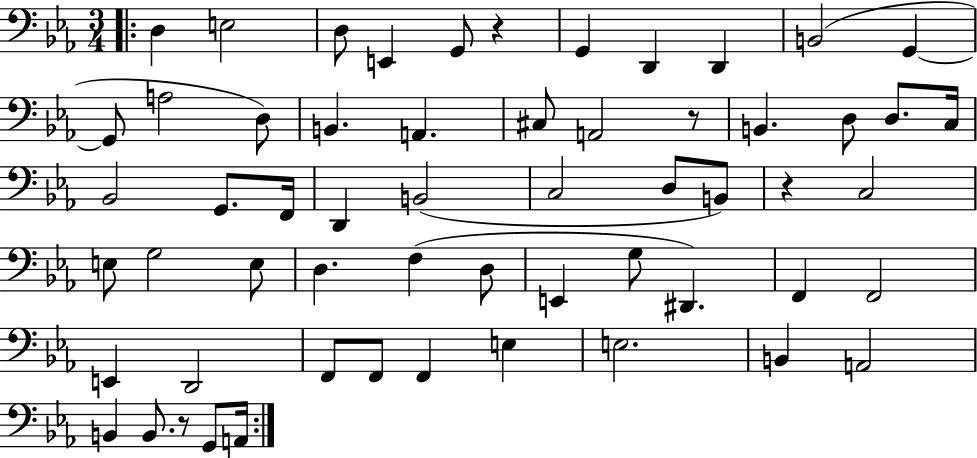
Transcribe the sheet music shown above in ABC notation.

X:1
T:
M:3/4
L:1/8
K:Eb clef=bass
|: D,2 =E,4 | D, =E,,2 G,, z2 | G,,2 D,,2 D,,2 | (=B,,4 G,,2- |
G,, =A,4 D,) | =B,,3 =A,,3 | ^C, =A,,4 z | =B,,3 D, D,3/2 C,/2 |
B,,4 G,,3/2 F,,/2 | D,,2 (=B,,4 | C,4 D, =B,,) | z2 C,4 |
=E, G,4 =E, | D,3 (F,2 D, | =E,,2 G, ^D,,3) | F,,2 F,,4 |
=E,,2 D,,4 | F,, F,, F,,2 =E,2 | =E,6 | =B,,2 =A,,4 |
=B,,2 =B,,3/2 z G,, =A,,/2 :|